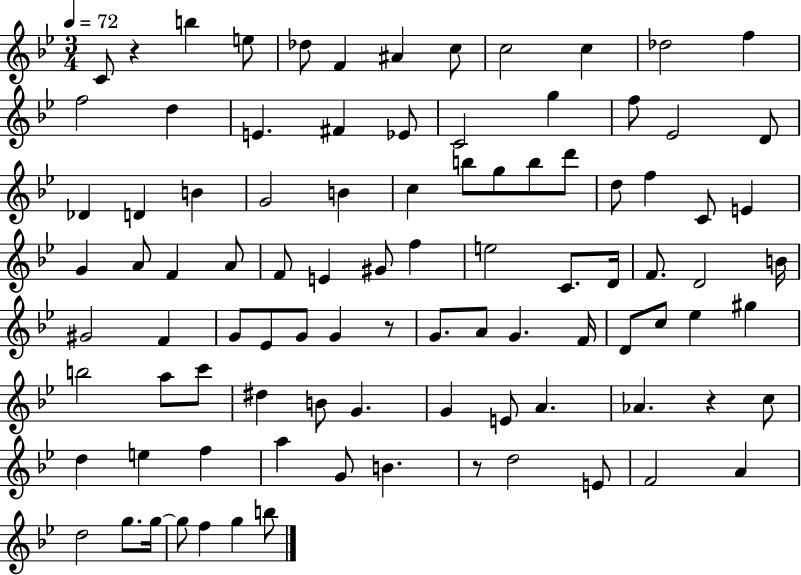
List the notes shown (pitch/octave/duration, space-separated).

C4/e R/q B5/q E5/e Db5/e F4/q A#4/q C5/e C5/h C5/q Db5/h F5/q F5/h D5/q E4/q. F#4/q Eb4/e C4/h G5/q F5/e Eb4/h D4/e Db4/q D4/q B4/q G4/h B4/q C5/q B5/e G5/e B5/e D6/e D5/e F5/q C4/e E4/q G4/q A4/e F4/q A4/e F4/e E4/q G#4/e F5/q E5/h C4/e. D4/s F4/e. D4/h B4/s G#4/h F4/q G4/e Eb4/e G4/e G4/q R/e G4/e. A4/e G4/q. F4/s D4/e C5/e Eb5/q G#5/q B5/h A5/e C6/e D#5/q B4/e G4/q. G4/q E4/e A4/q. Ab4/q. R/q C5/e D5/q E5/q F5/q A5/q G4/e B4/q. R/e D5/h E4/e F4/h A4/q D5/h G5/e. G5/s G5/e F5/q G5/q B5/e